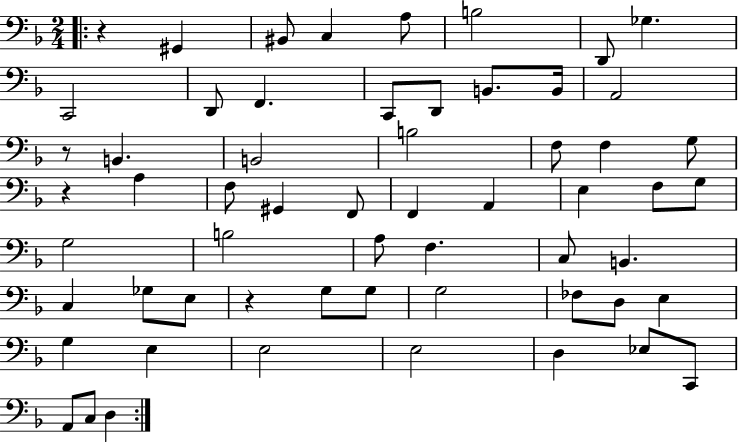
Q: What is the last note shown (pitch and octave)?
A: D3